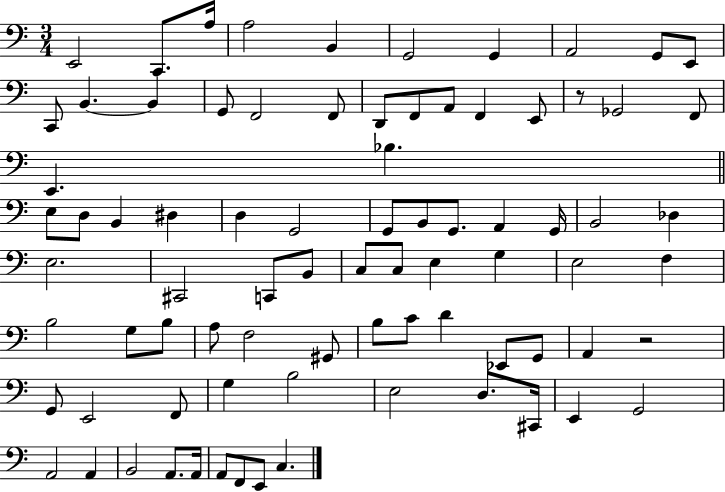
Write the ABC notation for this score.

X:1
T:
M:3/4
L:1/8
K:C clef=bass
E,,4 C,,3/2 A,/2 | A,4 B,,2 | G,,4 G,,2 | A,,4 G,, E,, |
C,, B,,3- B,,2 | G,, F,,4 F,, | D,, F,, A,, F,,2 E,, | z _G,,4 F,, |
E,,3 _B,3 ||
K:C clef=bass
E, D, B,,2 ^D,2 | D,2 G,,4 | G,, B,, G,,3/2 A,,2 G,,/2 | B,,4 _D,2 |
E,6 | ^C,,4 =C,, B,, | C, C, E,2 G,2 | E,4 F,2 |
B,4 G, B, | A, F,4 ^G,, | B, C D2 _E,, G,, | A,,2 z4 |
G,, E,,4 F,, | G,2 B,4 | E,4 D,3/2 ^C,,/2 | E,,2 G,,4 |
A,,4 A,,2 | B,,4 A,,3/2 A,,/2 | A,, F,, E,, C,3 |]